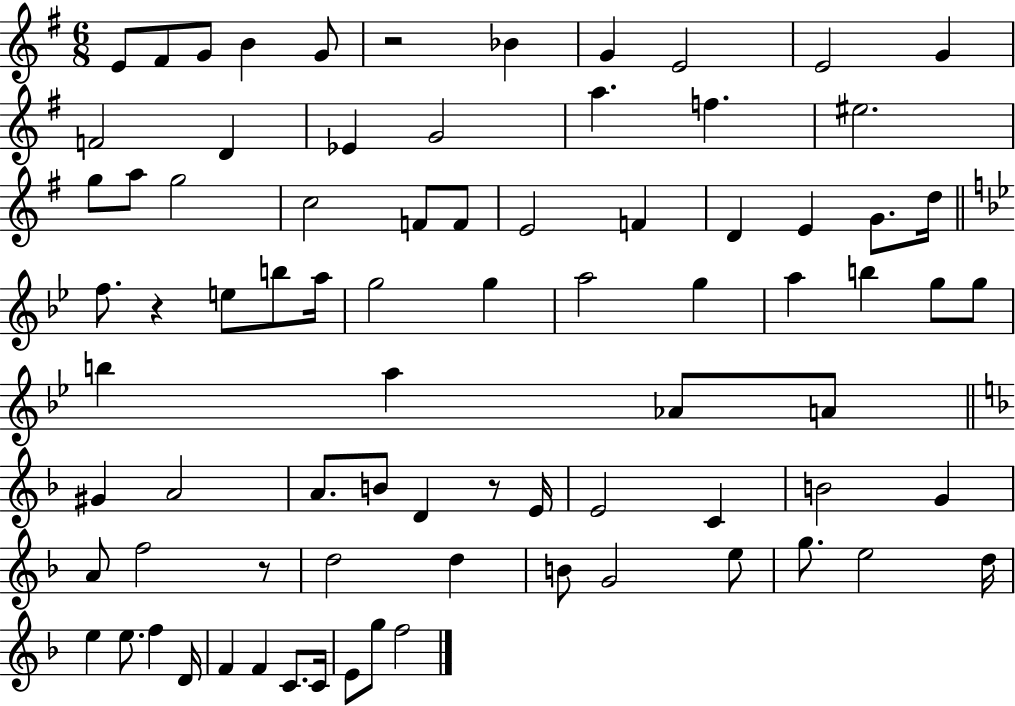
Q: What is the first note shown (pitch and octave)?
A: E4